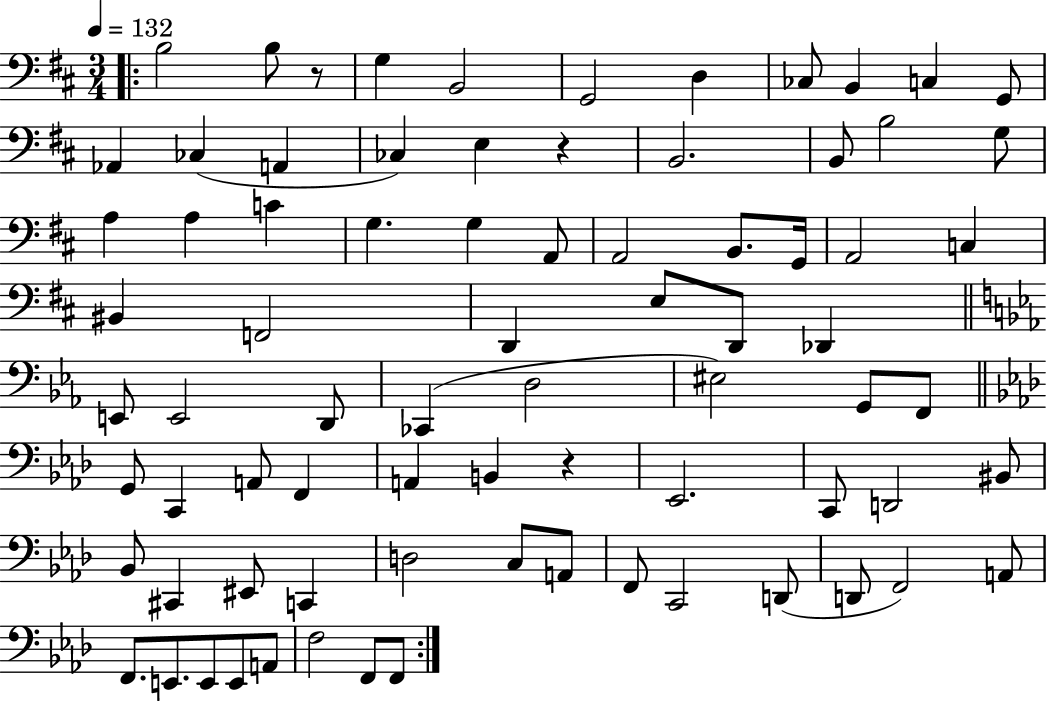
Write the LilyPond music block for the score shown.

{
  \clef bass
  \numericTimeSignature
  \time 3/4
  \key d \major
  \tempo 4 = 132
  \repeat volta 2 { \bar ".|:" b2 b8 r8 | g4 b,2 | g,2 d4 | ces8 b,4 c4 g,8 | \break aes,4 ces4( a,4 | ces4) e4 r4 | b,2. | b,8 b2 g8 | \break a4 a4 c'4 | g4. g4 a,8 | a,2 b,8. g,16 | a,2 c4 | \break bis,4 f,2 | d,4 e8 d,8 des,4 | \bar "||" \break \key ees \major e,8 e,2 d,8 | ces,4( d2 | eis2) g,8 f,8 | \bar "||" \break \key aes \major g,8 c,4 a,8 f,4 | a,4 b,4 r4 | ees,2. | c,8 d,2 bis,8 | \break bes,8 cis,4 eis,8 c,4 | d2 c8 a,8 | f,8 c,2 d,8( | d,8 f,2) a,8 | \break f,8. e,8. e,8 e,8 a,8 | f2 f,8 f,8 | }
}